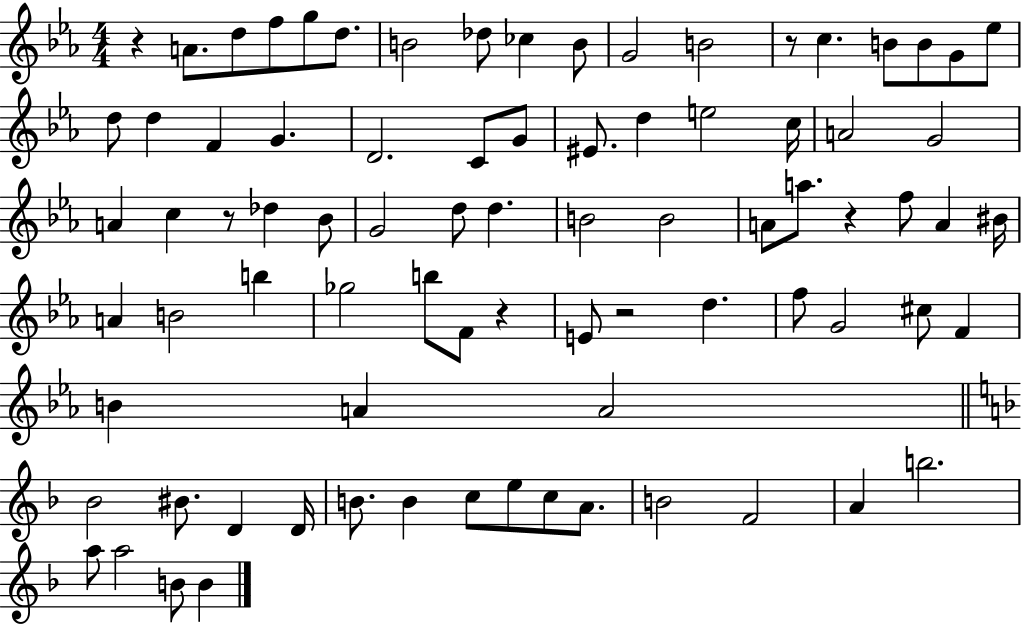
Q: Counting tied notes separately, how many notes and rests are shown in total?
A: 82